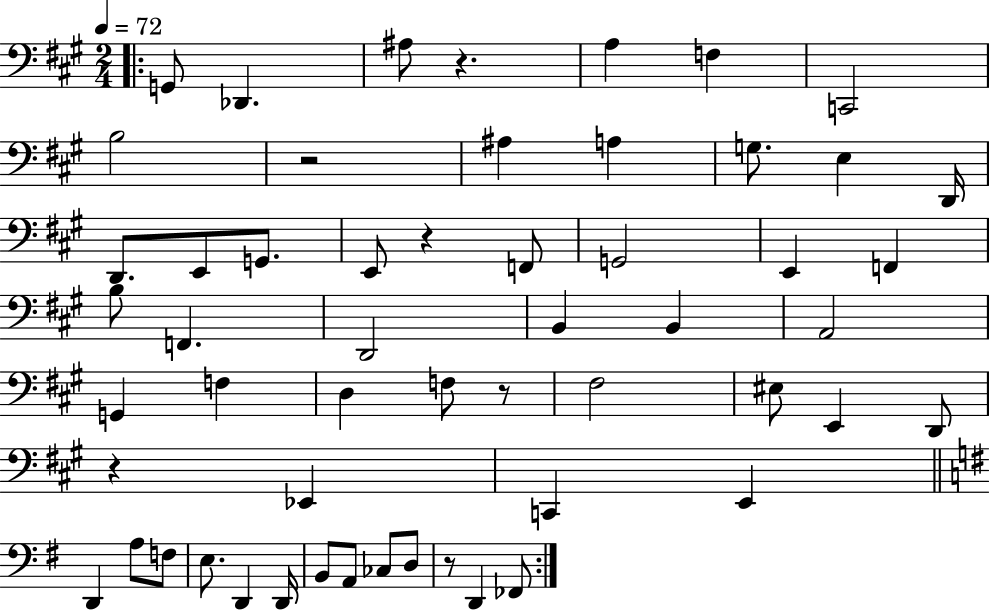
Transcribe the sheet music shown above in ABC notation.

X:1
T:
M:2/4
L:1/8
Q:1/4=72
K:A clef=bass
|: =G,, _D,,3 | ^A, z3 | A,2 =F,2 | =C,,4 |
B,4 | z4 | ^A,2 =A,2 | =G,3/2 E,2 D,,/2 |
D,,3/2 E,, =G,,3/2 | E,, z2 =F,, | =G,,4 | E,,2 =F,,2 |
B, =F,,3 | D,,4 | B,,2 B,,2 | A,,4 |
=G,,2 =F,2 | D,2 =F, z | F,4 | ^E, =E,,2 D,, |
z2 _E,,2 | =C,,2 E,,2 ||
K:G clef=bass
D,,2 A, =F, | E,3/2 D,,2 D,,/2 | B,, A,, _C, D, | z D,,2 _F,, :|